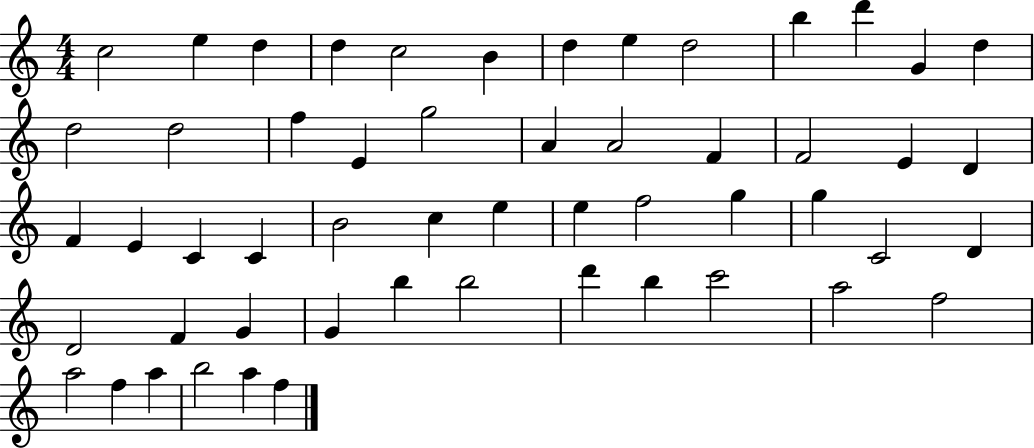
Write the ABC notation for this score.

X:1
T:
M:4/4
L:1/8
K:C
c4 e2 d2 | d2 c4 B2 | d2 e2 d4 | b2 d'2 G2 d2 |
d4 d4 | f2 E2 g4 | A2 A4 F2 | F4 E2 D2 |
F2 E2 C2 C2 | B4 c2 e2 | e2 f4 g2 | g2 C4 D2 |
D4 F2 G2 | G2 b2 b4 | d'2 b2 c'4 | a4 f4 |
a4 f2 a2 | b4 a2 f2 |]